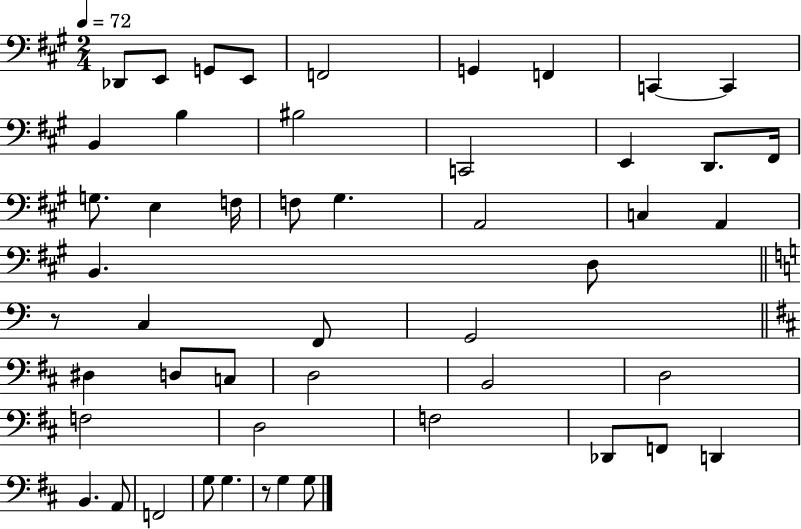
{
  \clef bass
  \numericTimeSignature
  \time 2/4
  \key a \major
  \tempo 4 = 72
  des,8 e,8 g,8 e,8 | f,2 | g,4 f,4 | c,4~ c,4 | \break b,4 b4 | bis2 | c,2 | e,4 d,8. fis,16 | \break g8. e4 f16 | f8 gis4. | a,2 | c4 a,4 | \break b,4. d8 | \bar "||" \break \key c \major r8 c4 f,8 | g,2 | \bar "||" \break \key b \minor dis4 d8 c8 | d2 | b,2 | d2 | \break f2 | d2 | f2 | des,8 f,8 d,4 | \break b,4. a,8 | f,2 | g8 g4. | r8 g4 g8 | \break \bar "|."
}